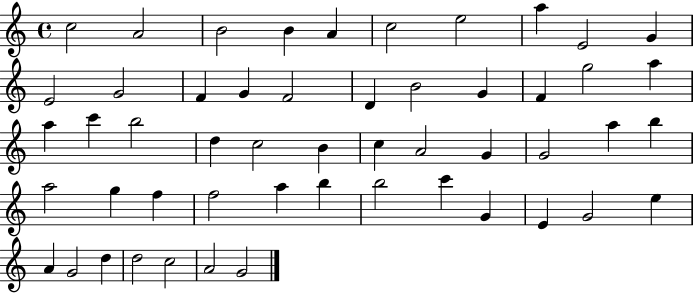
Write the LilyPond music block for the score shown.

{
  \clef treble
  \time 4/4
  \defaultTimeSignature
  \key c \major
  c''2 a'2 | b'2 b'4 a'4 | c''2 e''2 | a''4 e'2 g'4 | \break e'2 g'2 | f'4 g'4 f'2 | d'4 b'2 g'4 | f'4 g''2 a''4 | \break a''4 c'''4 b''2 | d''4 c''2 b'4 | c''4 a'2 g'4 | g'2 a''4 b''4 | \break a''2 g''4 f''4 | f''2 a''4 b''4 | b''2 c'''4 g'4 | e'4 g'2 e''4 | \break a'4 g'2 d''4 | d''2 c''2 | a'2 g'2 | \bar "|."
}